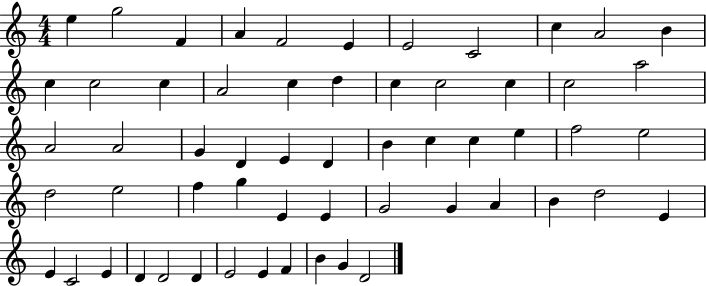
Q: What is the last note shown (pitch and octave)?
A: D4